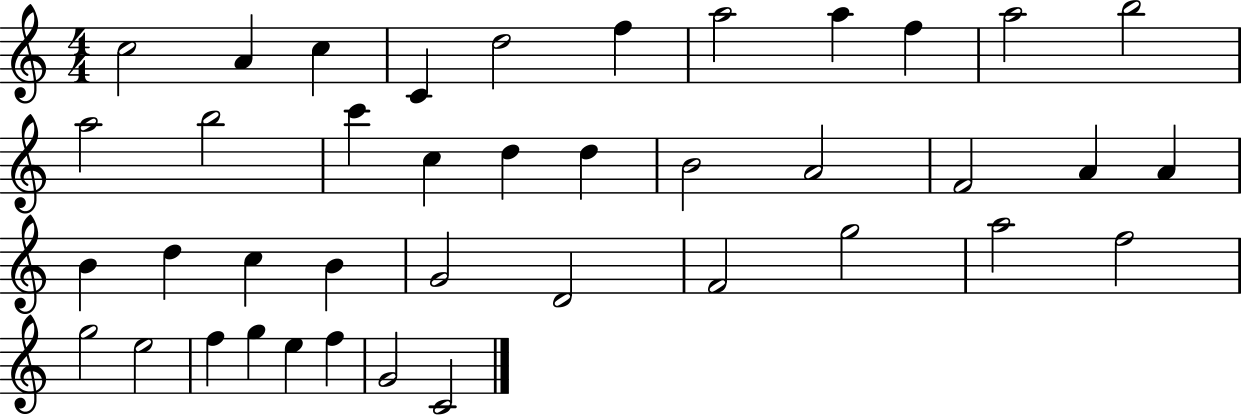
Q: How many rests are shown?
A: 0